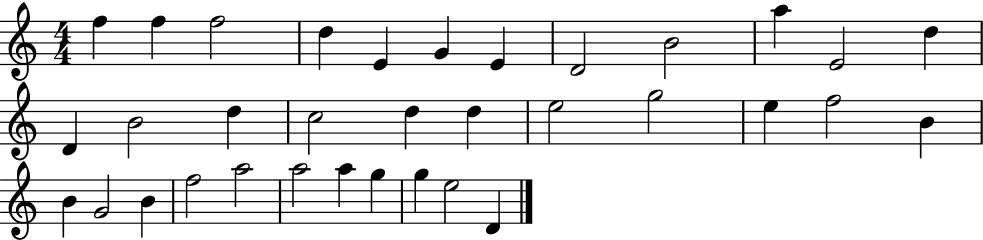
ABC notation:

X:1
T:
M:4/4
L:1/8
K:C
f2 f2 f4 | d2 E2 G2 E2 | D4 B4 | a2 E4 d2 |
D2 B4 d2 | c4 d2 d2 | e4 g4 | e2 f4 B2 |
B2 G4 B2 | f4 a4 | a4 a2 g2 | g2 e4 D2 |]